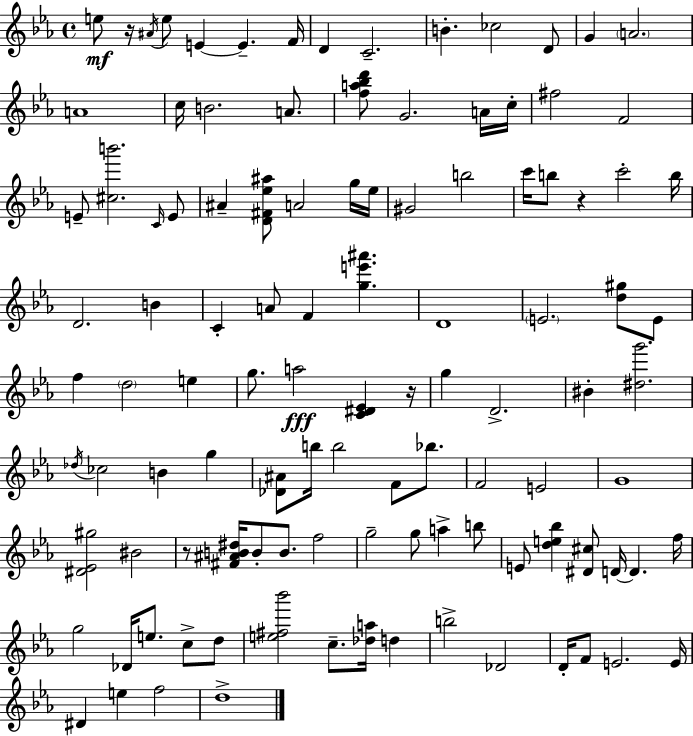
X:1
T:
M:C
L:1/8
K:Cm
!mf!=e z/2 {/^A/2} =e =E2- !tenuto!=E3 F/2 | D2 !tenuto!C6 | .=B3 _c4 D | G2 =A6 |
=A8 | c/2 =B6 =A3/2 | [f=abd'] G6 =A/2 .c/2 | ^f4 =F4 |
!tenuto!=E [^c=b']6 {=C/2} =E | !tenuto!^A2 [D^Fe^a] =A4 g/2 e/2 | ^G4 =b4 | c'/2 =b z2 .c'4 =b/2 |
D6 =B2 | .C2 =A F2 [g=e'^a']3 | D8 | =E6 [d^g] =E |
f2 d4 =e2 | g3/2 !fff!=a4 [C^DE]2 z/2 | g2 !accent!D6 | .^B2 [^dg']6 |
{/_d/2} _c4 =B2 g2 | [_D^A] =b/2 =b4 F _b3/2 | F4 =E4 | G8 |
[^DE^g]4 ^B4 | z [^F^A=B^d]/2 .=B =B3/2 =f4 | !tenuto!g4 g !accent!=a2 =b | =E [d=eb]2 [^D^c] =D/2- =D3 f/2 |
g4 _D/2 =e3/2 !accent!c =d | [=e^fb']4 !tenuto!c3/2 [_d=a]/2 =d2 | !accent!=b4 _D4 | .D/2 F =E6 =E/2 |
^D2 =e2 f4 | !accent!d8 |]